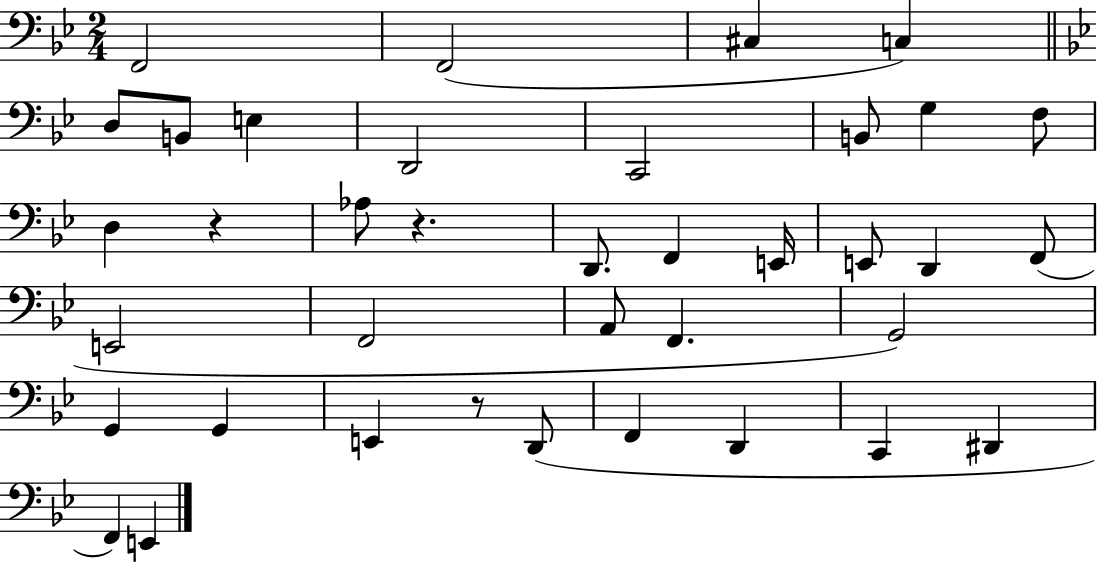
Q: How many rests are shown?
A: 3